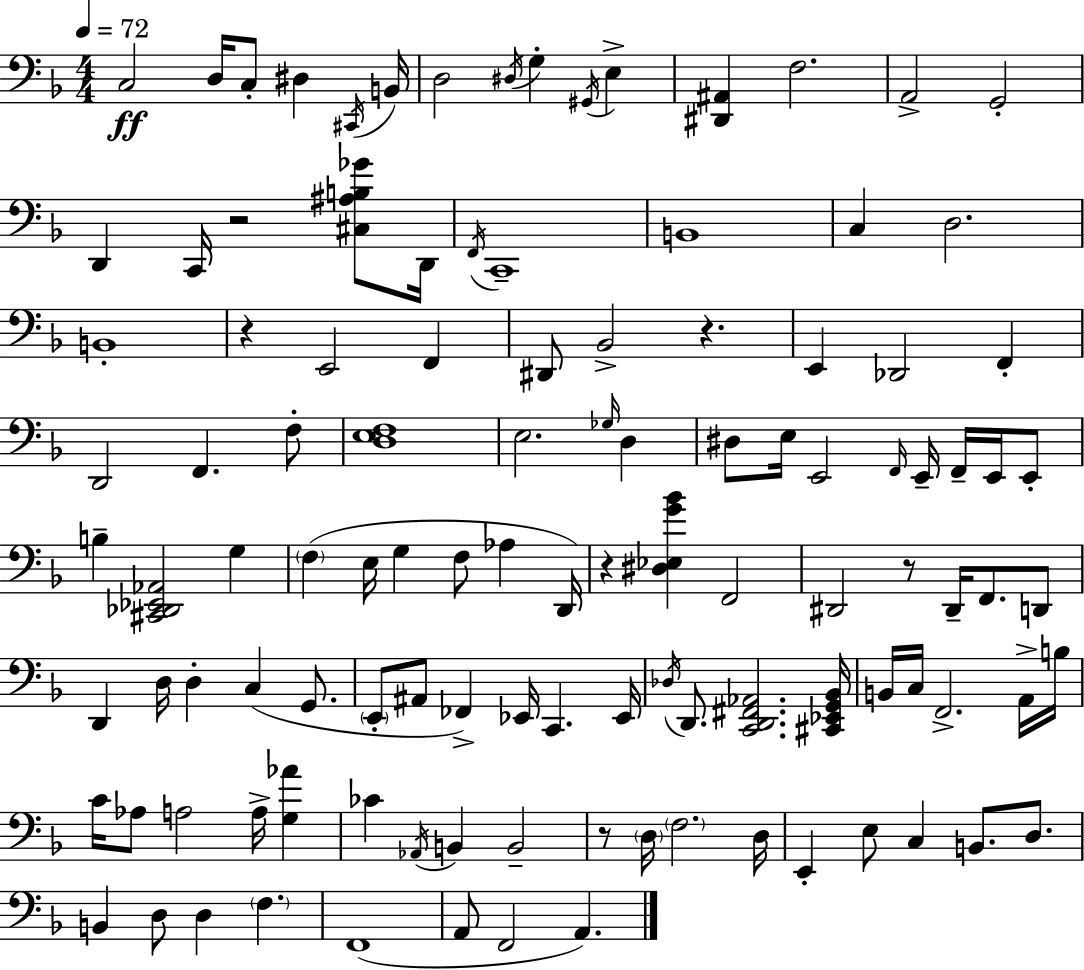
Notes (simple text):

C3/h D3/s C3/e D#3/q {C#2/s} B2/s D3/h {D#3/s} G3/q {G#2/s} E3/q [D#2,A#2]/q F3/h. A2/h G2/h D2/q C2/s R/h [C#3,A#3,B3,Gb4]/e D2/s {F2/s} C2/w B2/w C3/q D3/h. B2/w R/q E2/h F2/q D#2/e Bb2/h R/q. E2/q Db2/h F2/q D2/h F2/q. F3/e [D3,E3,F3]/w E3/h. {Gb3/s} D3/q D#3/e E3/s E2/h {F2/s} E2/s F2/s E2/s E2/e B3/q [C#2,Db2,Eb2,Ab2]/h G3/q F3/q E3/s G3/q F3/e Ab3/q D2/s R/q [D#3,Eb3,G4,Bb4]/q F2/h D#2/h R/e D#2/s F2/e. D2/e D2/q D3/s D3/q C3/q G2/e. E2/e A#2/e Fb2/q Eb2/s C2/q. Eb2/s {Db3/s} D2/e. [C2,D2,F#2,Ab2]/h. [C#2,Eb2,G2,Bb2]/s B2/s C3/s F2/h. A2/s B3/s C4/s Ab3/e A3/h A3/s [G3,Ab4]/q Cb4/q {Ab2/s} B2/q B2/h R/e D3/s F3/h. D3/s E2/q E3/e C3/q B2/e. D3/e. B2/q D3/e D3/q F3/q. F2/w A2/e F2/h A2/q.